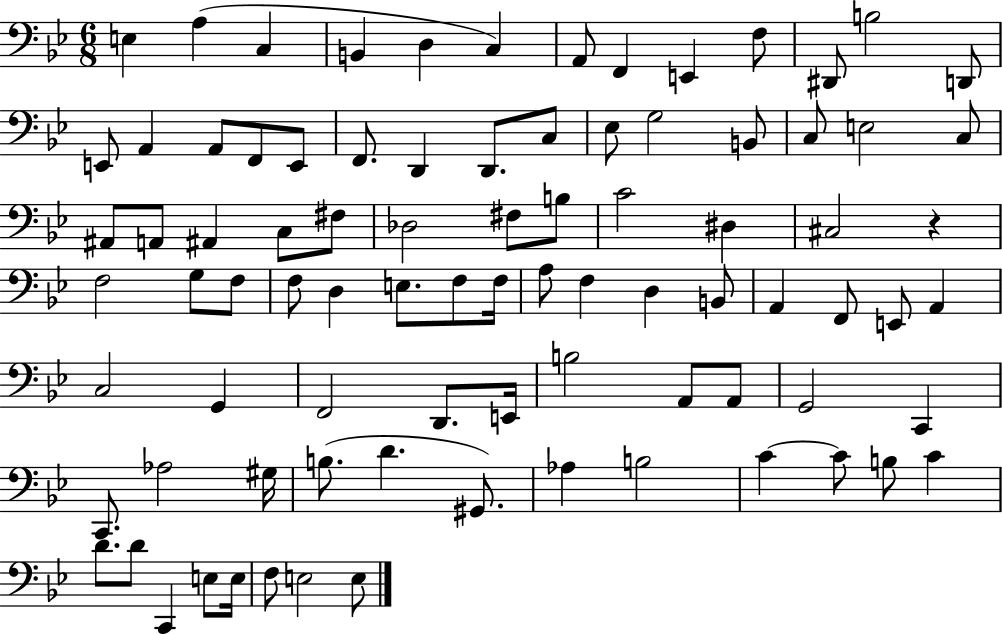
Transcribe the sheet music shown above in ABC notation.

X:1
T:
M:6/8
L:1/8
K:Bb clef=bass
=E,2 (A,2 C,2 | =B,,2 D,2 C,2) | A,, F,,2 =E,,2 F, | ^D,, =B,4 =D,, |
=E,, A,,2 A,, F,, =E,, | F,,3/2 D,,2 D,,3/2 C, | E, G,4 =B,, | C, =E,4 C, |
^A,, =A,, ^A,,2 C, ^F, | _D,4 ^F, =B, | C4 ^D,2 | ^C,4 z2 |
F,4 G, F, | F, D,2 =E,3/2 F, F,/2 | A, F,2 D,2 =B,, | A,,2 F,, =E,, A,,2 |
C,4 G,,2 | F,,4 D,,3/2 =E,,/2 | =B,4 A,, A,, | G,,4 C,,2 |
C,,3/2 _A,4 ^G,/2 | (=B,3/2 D3 ^G,,3/2) | _A,2 =B,4 | C2- C =B, C2 |
D3/2 D C,,2 =E, =E,/2 | F, =E,4 =E, |]